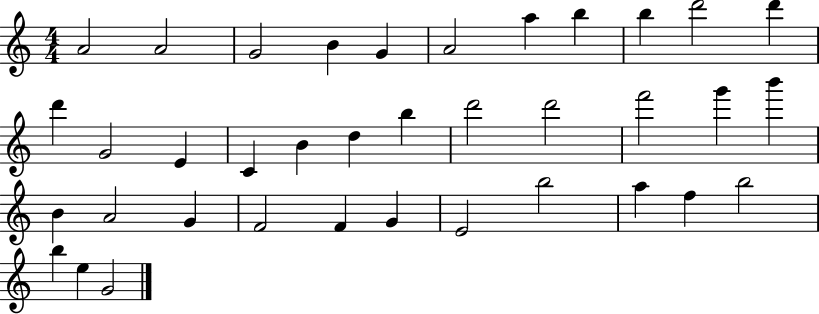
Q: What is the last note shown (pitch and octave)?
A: G4